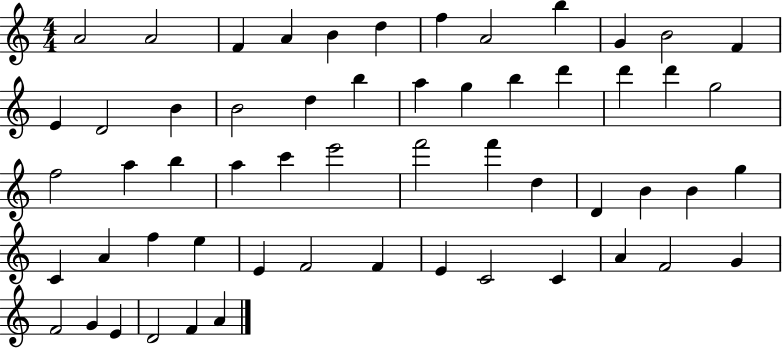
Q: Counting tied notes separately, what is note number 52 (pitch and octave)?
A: F4